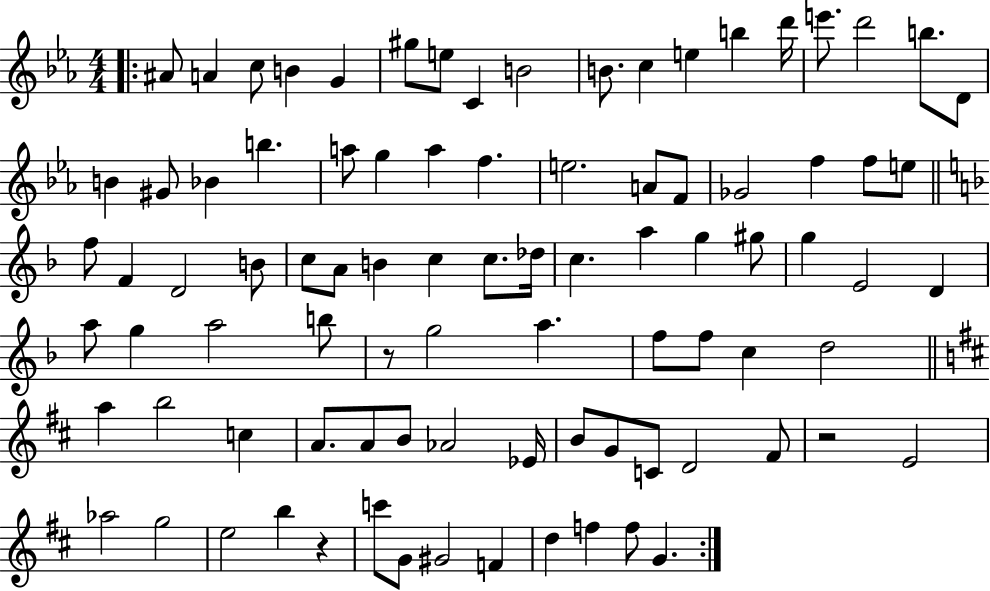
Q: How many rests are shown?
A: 3